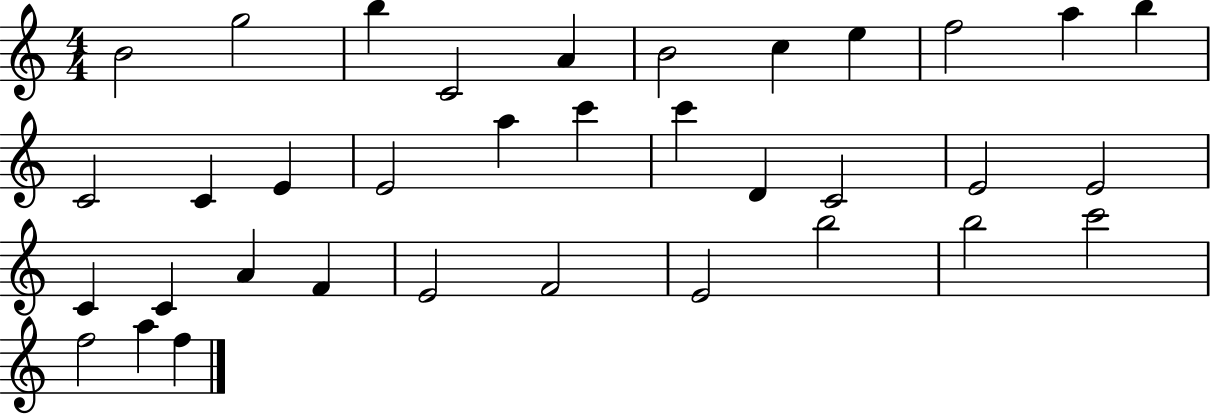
B4/h G5/h B5/q C4/h A4/q B4/h C5/q E5/q F5/h A5/q B5/q C4/h C4/q E4/q E4/h A5/q C6/q C6/q D4/q C4/h E4/h E4/h C4/q C4/q A4/q F4/q E4/h F4/h E4/h B5/h B5/h C6/h F5/h A5/q F5/q